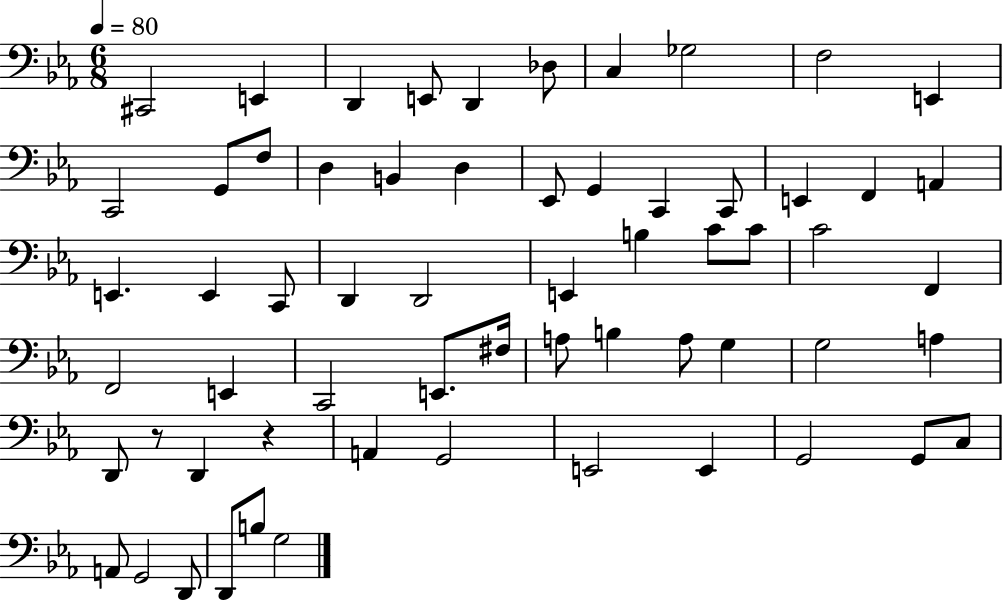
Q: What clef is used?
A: bass